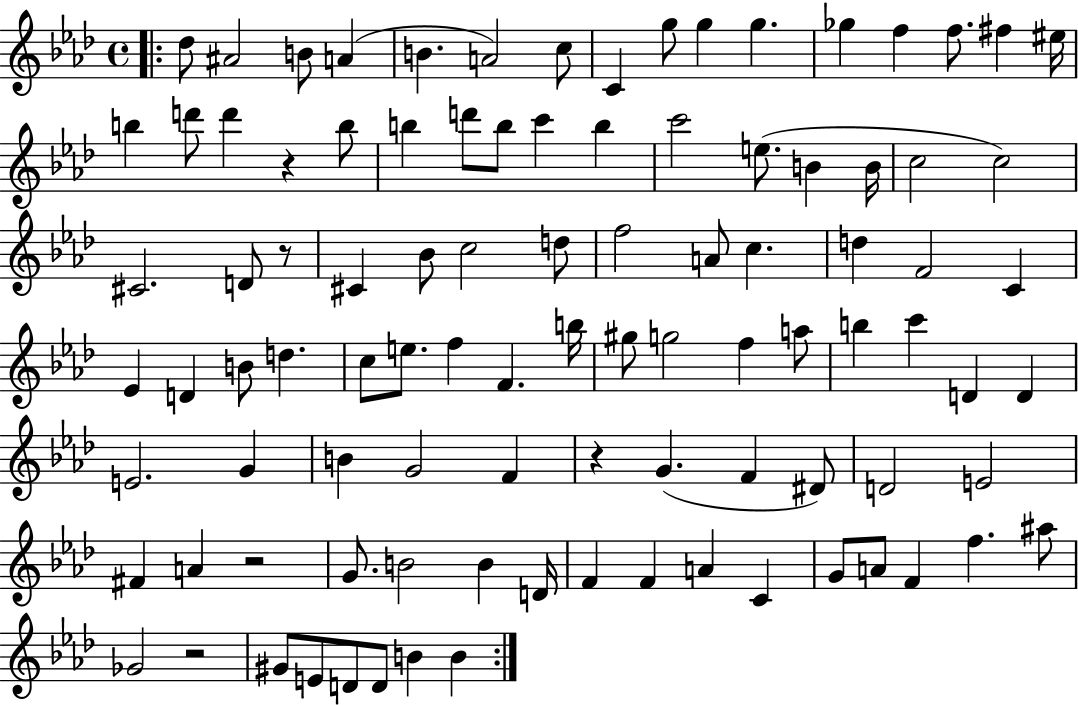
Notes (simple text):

Db5/e A#4/h B4/e A4/q B4/q. A4/h C5/e C4/q G5/e G5/q G5/q. Gb5/q F5/q F5/e. F#5/q E#5/s B5/q D6/e D6/q R/q B5/e B5/q D6/e B5/e C6/q B5/q C6/h E5/e. B4/q B4/s C5/h C5/h C#4/h. D4/e R/e C#4/q Bb4/e C5/h D5/e F5/h A4/e C5/q. D5/q F4/h C4/q Eb4/q D4/q B4/e D5/q. C5/e E5/e. F5/q F4/q. B5/s G#5/e G5/h F5/q A5/e B5/q C6/q D4/q D4/q E4/h. G4/q B4/q G4/h F4/q R/q G4/q. F4/q D#4/e D4/h E4/h F#4/q A4/q R/h G4/e. B4/h B4/q D4/s F4/q F4/q A4/q C4/q G4/e A4/e F4/q F5/q. A#5/e Gb4/h R/h G#4/e E4/e D4/e D4/e B4/q B4/q